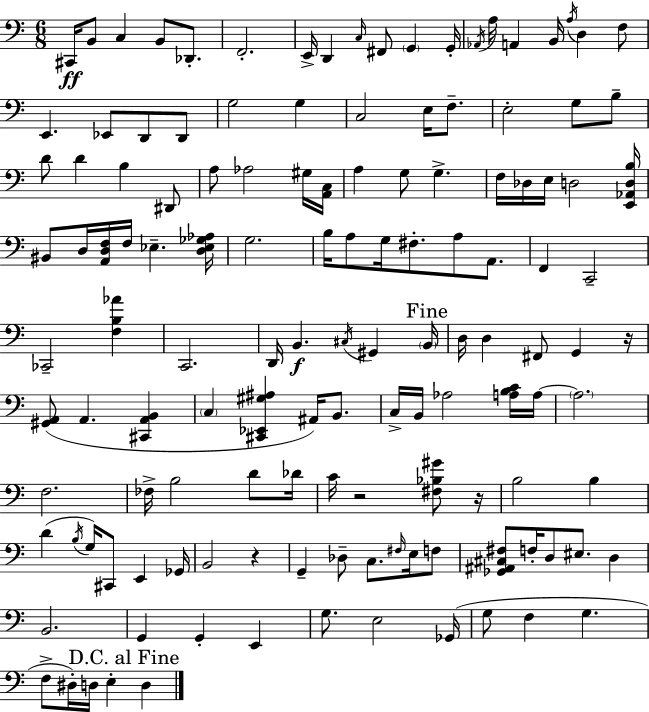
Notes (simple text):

C#2/s B2/e C3/q B2/e Db2/e. F2/h. E2/s D2/q {C3/s} F#2/e G2/q G2/s {Ab2/s} A3/s A2/q B2/s {A3/s} D3/q F3/e E2/q. Eb2/e D2/e D2/e G3/h G3/q C3/h E3/s F3/e. E3/h G3/e B3/e D4/e D4/q B3/q D#2/e A3/e Ab3/h G#3/s [A2,C3]/s A3/q G3/e G3/q. F3/s Db3/s E3/s D3/h [E2,Ab2,D3,B3]/s B#2/e D3/s [A2,D3,F3]/s F3/s Eb3/q. [D3,Eb3,Gb3,Ab3]/s G3/h. B3/s A3/e G3/s F#3/e. A3/e A2/e. F2/q C2/h Cb2/h [F3,B3,Ab4]/q C2/h. D2/s B2/q. {C#3/s} G#2/q B2/s D3/s D3/q F#2/e G2/q R/s [G#2,A2]/e A2/q. [C#2,A2,B2]/q C3/q [C#2,Eb2,G#3,A#3]/q A#2/s B2/e. C3/s B2/s Ab3/h [A3,B3,C4]/s A3/s A3/h. F3/h. Fb3/s B3/h D4/e Db4/s C4/s R/h [F#3,Bb3,G#4]/e R/s B3/h B3/q D4/q {B3/s} G3/s C#2/e E2/q Gb2/s B2/h R/q G2/q Db3/e C3/e. {F#3/s} E3/s F3/e [Gb2,A#2,C#3,F#3]/e F3/s D3/e E#3/e. D3/q B2/h. G2/q G2/q E2/q G3/e. E3/h Gb2/s G3/e F3/q G3/q. F3/e D#3/s D3/s E3/q D3/q